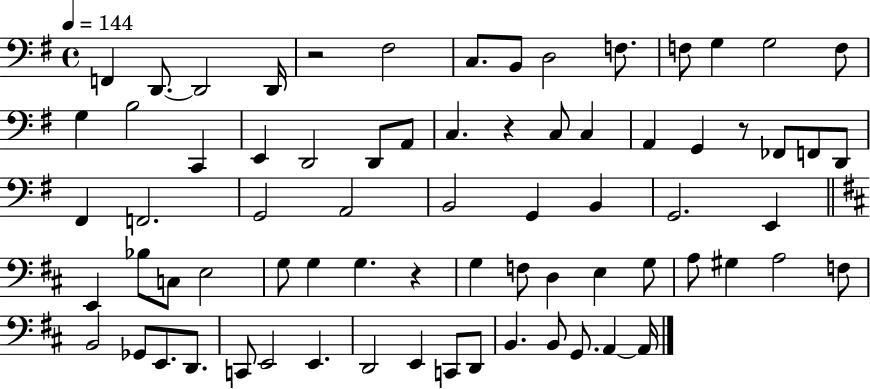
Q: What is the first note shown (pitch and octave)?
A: F2